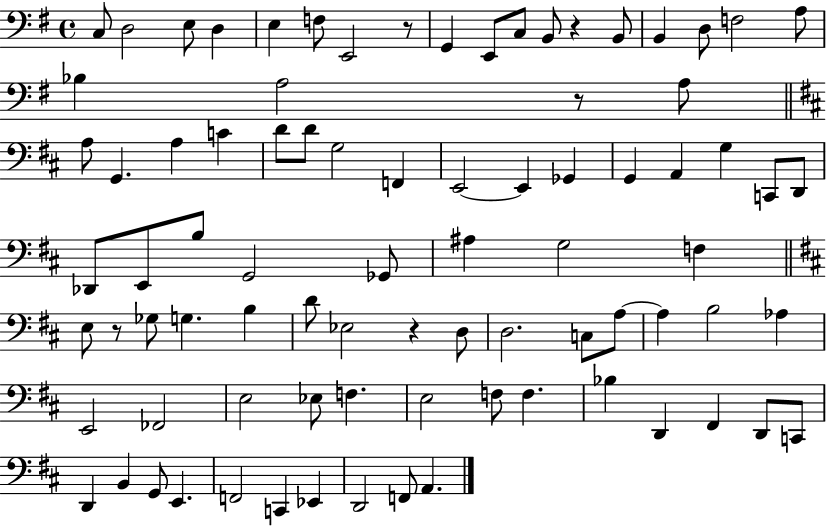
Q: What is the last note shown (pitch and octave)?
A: A2